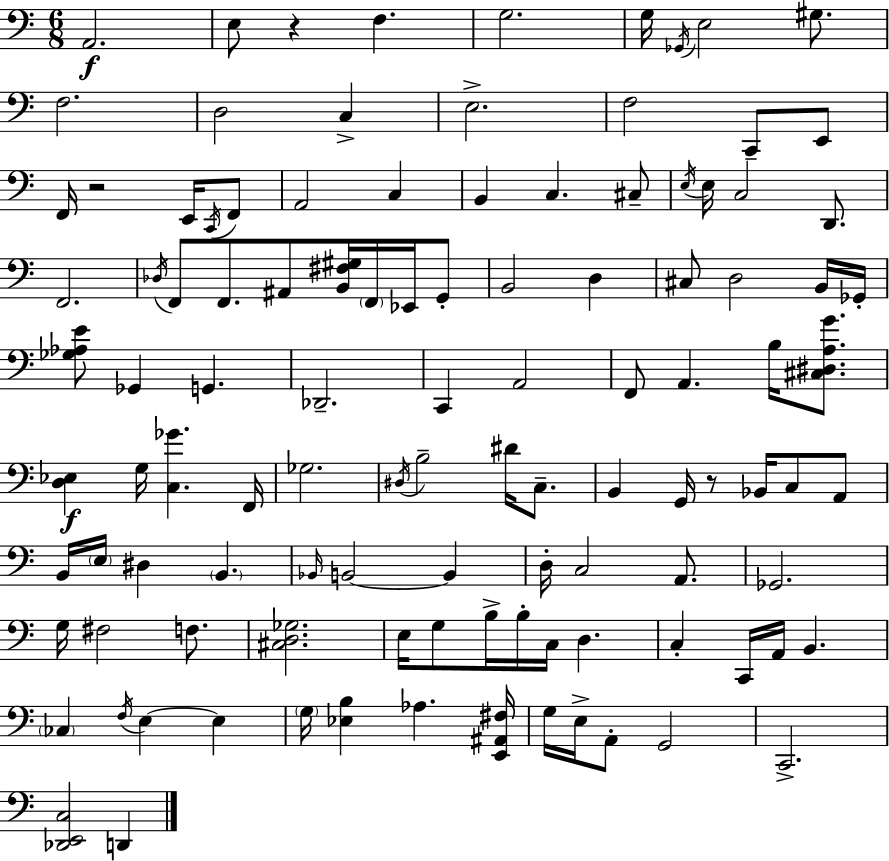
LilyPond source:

{
  \clef bass
  \numericTimeSignature
  \time 6/8
  \key c \major
  a,2.\f | e8 r4 f4. | g2. | g16 \acciaccatura { ges,16 } e2 gis8. | \break f2. | d2 c4-> | e2.-> | f2 c,8-- e,8 | \break f,16 r2 e,16 \acciaccatura { c,16 } f,8 | a,2 c4 | b,4 c4. cis8-- | \acciaccatura { e16 } e16 c2 d,8. | \break f,2. | \acciaccatura { des16 } f,8 f,8. ais,8 <b, fis gis>16 \parenthesize f,16 ees,16 g,8-. | b,2 d4 | cis8 d2 b,16 ges,16-. | \break <ges aes e'>8 ges,4 g,4. | des,2.-- | c,4 a,2 | f,8 a,4. b16 <cis dis a g'>8. | \break <d ees>4\f g16 <c ges'>4. f,16 | ges2. | \acciaccatura { dis16 } b2-- dis'16 c8.-- | b,4 g,16 r8 bes,16 c8 a,8 | \break b,16 \parenthesize e16 dis4 \parenthesize b,4. | \grace { bes,16 } b,2~ b,4 | d16-. c2 a,8. | ges,2. | \break g16 fis2 f8. | <cis d ges>2. | e16 g8 b16-> b16-. c16 d4. | c4-. c,16 a,16 b,4. | \break \parenthesize ces4 \acciaccatura { f16 } e4~ e4 | \parenthesize g16 <ees b>4 aes4. <e, ais, fis>16 | g16 e16-> a,8-. g,2 | c,2.-> | \break <des, e, c>2 d,4 | \bar "|."
}